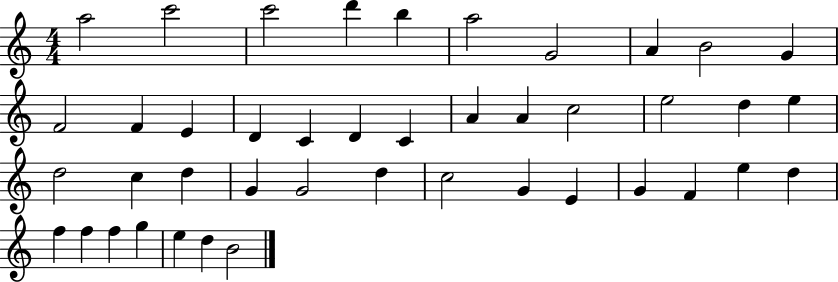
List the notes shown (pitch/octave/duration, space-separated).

A5/h C6/h C6/h D6/q B5/q A5/h G4/h A4/q B4/h G4/q F4/h F4/q E4/q D4/q C4/q D4/q C4/q A4/q A4/q C5/h E5/h D5/q E5/q D5/h C5/q D5/q G4/q G4/h D5/q C5/h G4/q E4/q G4/q F4/q E5/q D5/q F5/q F5/q F5/q G5/q E5/q D5/q B4/h